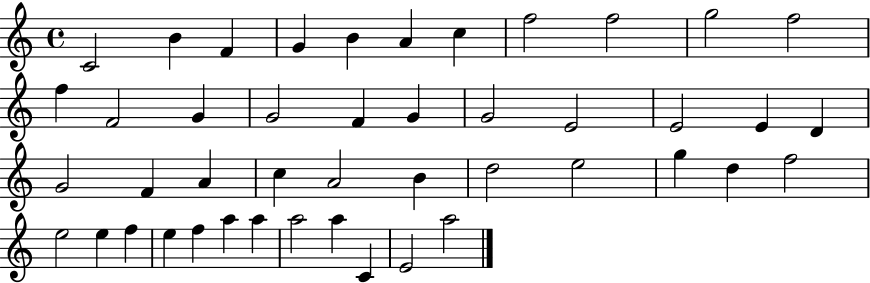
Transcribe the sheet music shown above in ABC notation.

X:1
T:
M:C
L:1/8
K:C
C4 B2 F2 | G2 B2 A2 c2 | f4 f4 | g4 f4 |
f2 F4 G2 | G4 F2 G2 | G4 E4 | E4 E2 D2 |
G4 F2 A2 | c2 A4 B2 | d4 e4 | g2 d2 f4 |
e4 e2 f2 | e2 f2 a2 a2 | a4 a2 C2 | E4 a4 |]